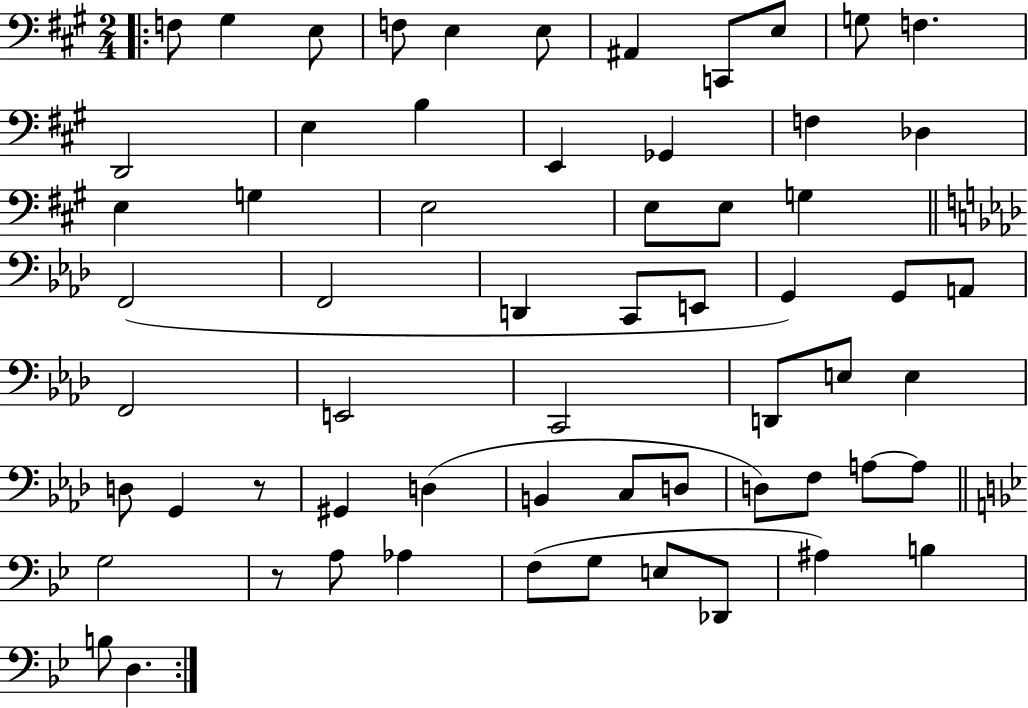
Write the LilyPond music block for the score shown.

{
  \clef bass
  \numericTimeSignature
  \time 2/4
  \key a \major
  \repeat volta 2 { \bar ".|:" f8 gis4 e8 | f8 e4 e8 | ais,4 c,8 e8 | g8 f4. | \break d,2 | e4 b4 | e,4 ges,4 | f4 des4 | \break e4 g4 | e2 | e8 e8 g4 | \bar "||" \break \key f \minor f,2( | f,2 | d,4 c,8 e,8 | g,4) g,8 a,8 | \break f,2 | e,2 | c,2 | d,8 e8 e4 | \break d8 g,4 r8 | gis,4 d4( | b,4 c8 d8 | d8) f8 a8~ a8 | \break \bar "||" \break \key bes \major g2 | r8 a8 aes4 | f8( g8 e8 des,8 | ais4) b4 | \break b8 d4. | }
}